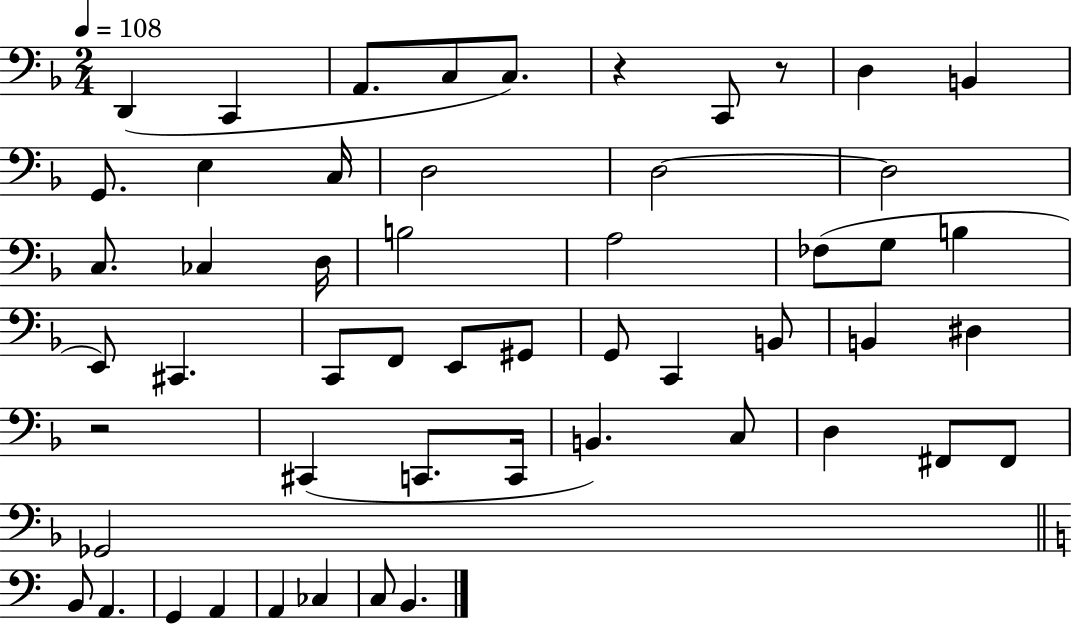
D2/q C2/q A2/e. C3/e C3/e. R/q C2/e R/e D3/q B2/q G2/e. E3/q C3/s D3/h D3/h D3/h C3/e. Cb3/q D3/s B3/h A3/h Fb3/e G3/e B3/q E2/e C#2/q. C2/e F2/e E2/e G#2/e G2/e C2/q B2/e B2/q D#3/q R/h C#2/q C2/e. C2/s B2/q. C3/e D3/q F#2/e F#2/e Gb2/h B2/e A2/q. G2/q A2/q A2/q Cb3/q C3/e B2/q.